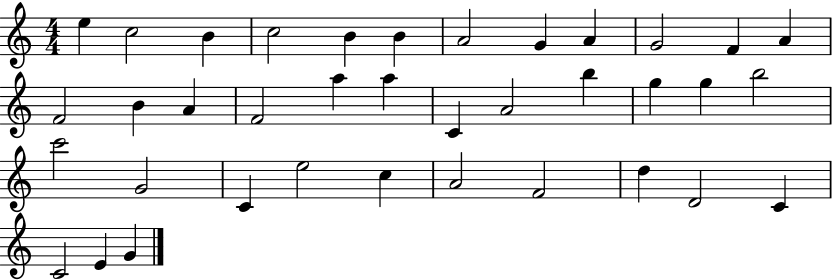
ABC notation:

X:1
T:
M:4/4
L:1/8
K:C
e2 c4 B2 | c4 B2 B2 | A4 G2 A2 | G4 F2 A2 |
F4 B2 A2 | F4 a2 a2 | C2 A4 b2 | g2 g2 b4 |
c'4 G4 | C2 e4 c2 | A4 F4 | d2 D4 C2 |
C4 E2 G2 |]